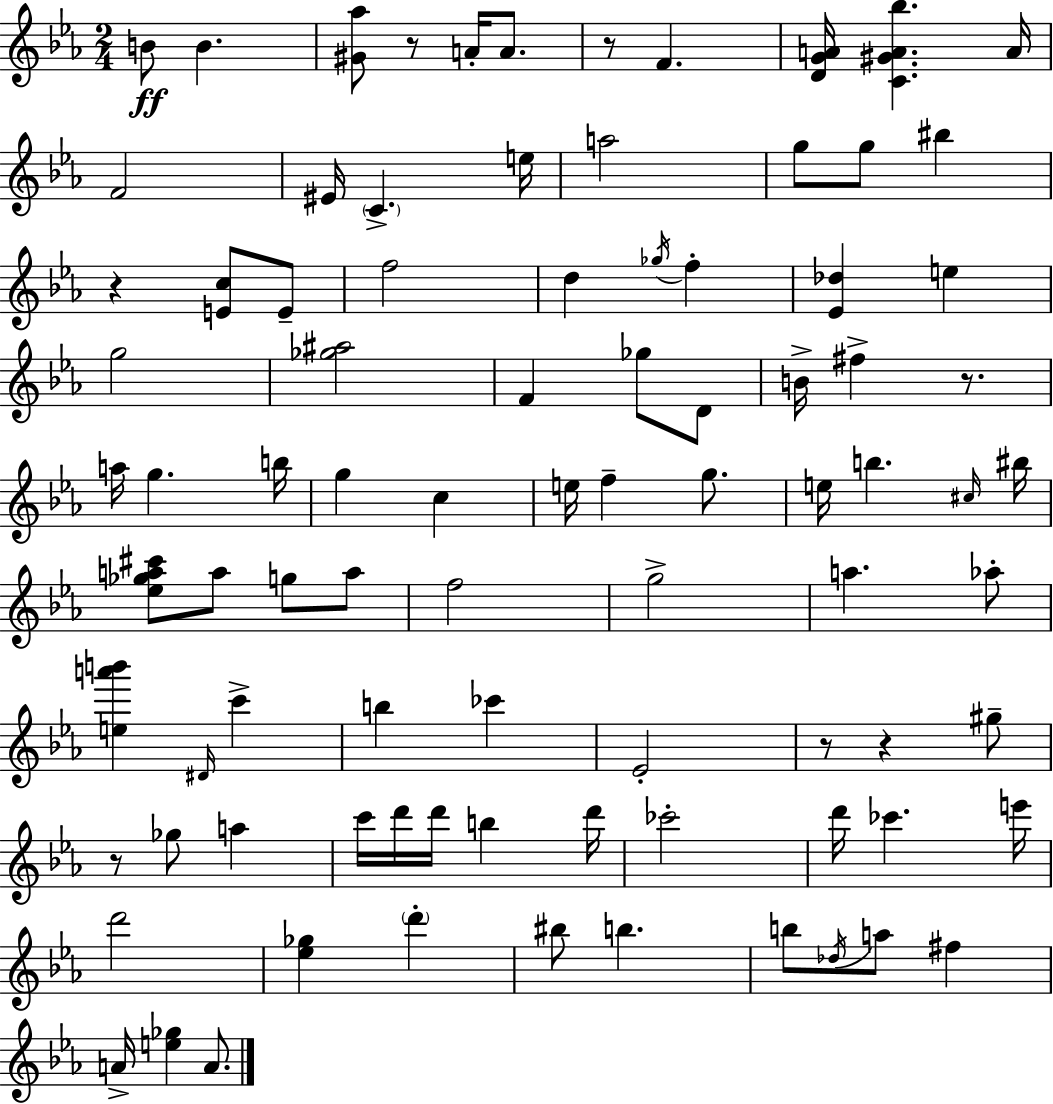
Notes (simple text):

B4/e B4/q. [G#4,Ab5]/e R/e A4/s A4/e. R/e F4/q. [D4,G4,A4]/s [C4,G#4,A4,Bb5]/q. A4/s F4/h E#4/s C4/q. E5/s A5/h G5/e G5/e B#5/q R/q [E4,C5]/e E4/e F5/h D5/q {Gb5/s} F5/q [Eb4,Db5]/q E5/q G5/h [Gb5,A#5]/h F4/q Gb5/e D4/e B4/s F#5/q R/e. A5/s G5/q. B5/s G5/q C5/q E5/s F5/q G5/e. E5/s B5/q. {C#5/s} B#5/s [Eb5,Gb5,A5,C#6]/e A5/e G5/e A5/e F5/h G5/h A5/q. Ab5/e [E5,A6,B6]/q {D#4/s} C6/q B5/q Cb6/q Eb4/h R/e R/q G#5/e R/e Gb5/e A5/q C6/s D6/s D6/s B5/q D6/s Cb6/h D6/s Cb6/q. E6/s D6/h [Eb5,Gb5]/q D6/q B#5/e B5/q. B5/e {Db5/s} A5/e F#5/q A4/s [E5,Gb5]/q A4/e.